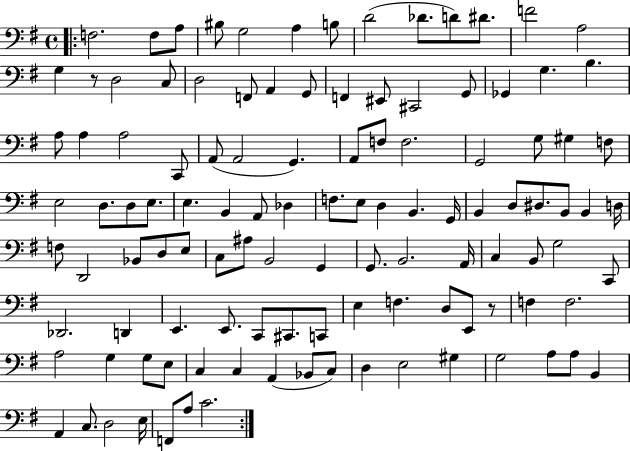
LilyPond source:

{
  \clef bass
  \time 4/4
  \defaultTimeSignature
  \key g \major
  \repeat volta 2 { \bar ".|:" f2. f8 a8 | bis8 g2 a4 b8 | d'2( des'8. d'8) dis'8. | f'2 a2 | \break g4 r8 d2 c8 | d2 f,8 a,4 g,8 | f,4 eis,8 cis,2 g,8 | ges,4 g4. b4. | \break a8 a4 a2 c,8 | a,8( a,2 g,4.) | a,8 f8 f2. | g,2 g8 gis4 f8 | \break e2 d8. d8 e8. | e4. b,4 a,8 des4 | f8. e8 d4 b,4. g,16 | b,4 d8 dis8. b,8 b,4 d16 | \break f8 d,2 bes,8 d8 e8 | c8 ais8 b,2 g,4 | g,8. b,2. a,16 | c4 b,8 g2 c,8 | \break des,2. d,4 | e,4. e,8. c,8 cis,8. c,8 | e4 f4. d8 e,8 r8 | f4 f2. | \break a2 g4 g8 e8 | c4 c4 a,4( bes,8 c8) | d4 e2 gis4 | g2 a8 a8 b,4 | \break a,4 c8. d2 e16 | f,8 a8 c'2. | }
}